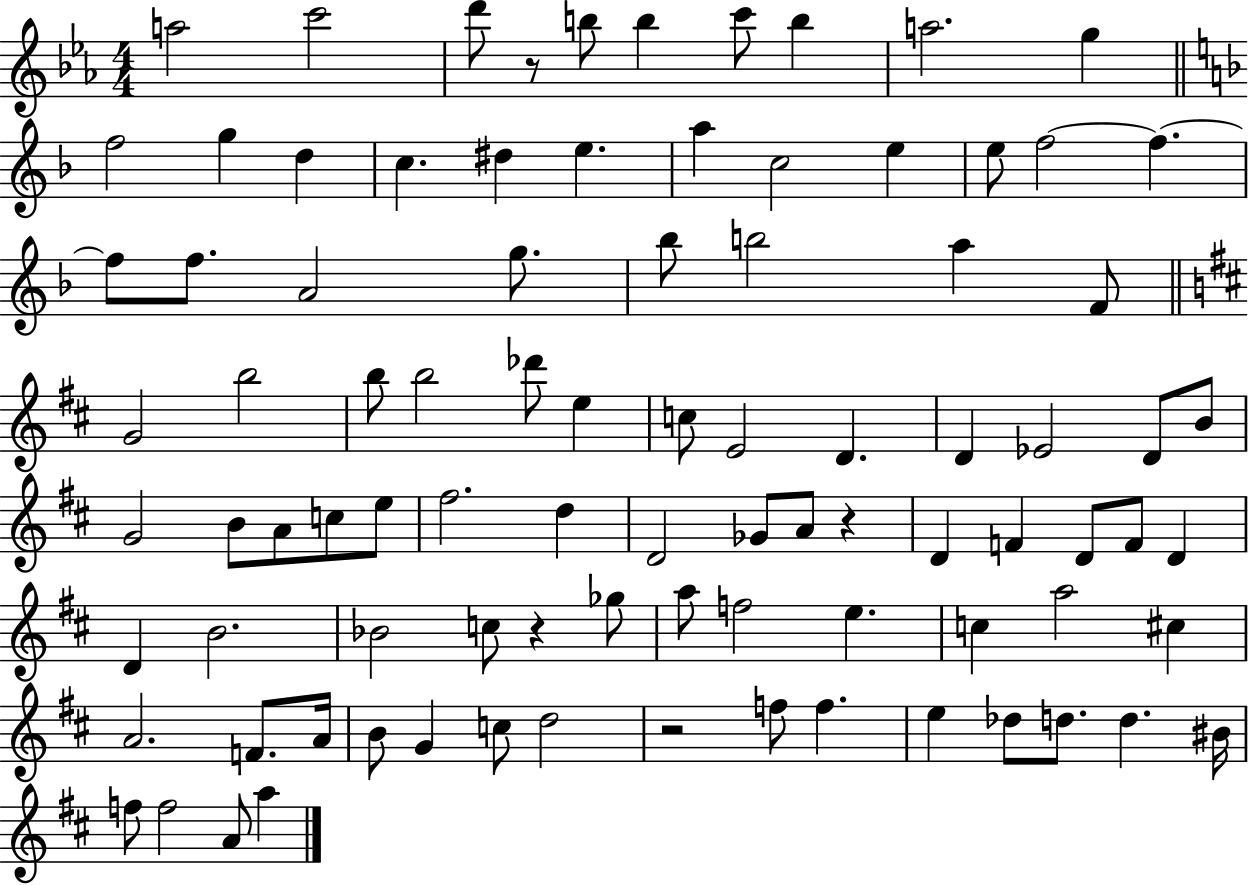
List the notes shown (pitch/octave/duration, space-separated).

A5/h C6/h D6/e R/e B5/e B5/q C6/e B5/q A5/h. G5/q F5/h G5/q D5/q C5/q. D#5/q E5/q. A5/q C5/h E5/q E5/e F5/h F5/q. F5/e F5/e. A4/h G5/e. Bb5/e B5/h A5/q F4/e G4/h B5/h B5/e B5/h Db6/e E5/q C5/e E4/h D4/q. D4/q Eb4/h D4/e B4/e G4/h B4/e A4/e C5/e E5/e F#5/h. D5/q D4/h Gb4/e A4/e R/q D4/q F4/q D4/e F4/e D4/q D4/q B4/h. Bb4/h C5/e R/q Gb5/e A5/e F5/h E5/q. C5/q A5/h C#5/q A4/h. F4/e. A4/s B4/e G4/q C5/e D5/h R/h F5/e F5/q. E5/q Db5/e D5/e. D5/q. B#4/s F5/e F5/h A4/e A5/q